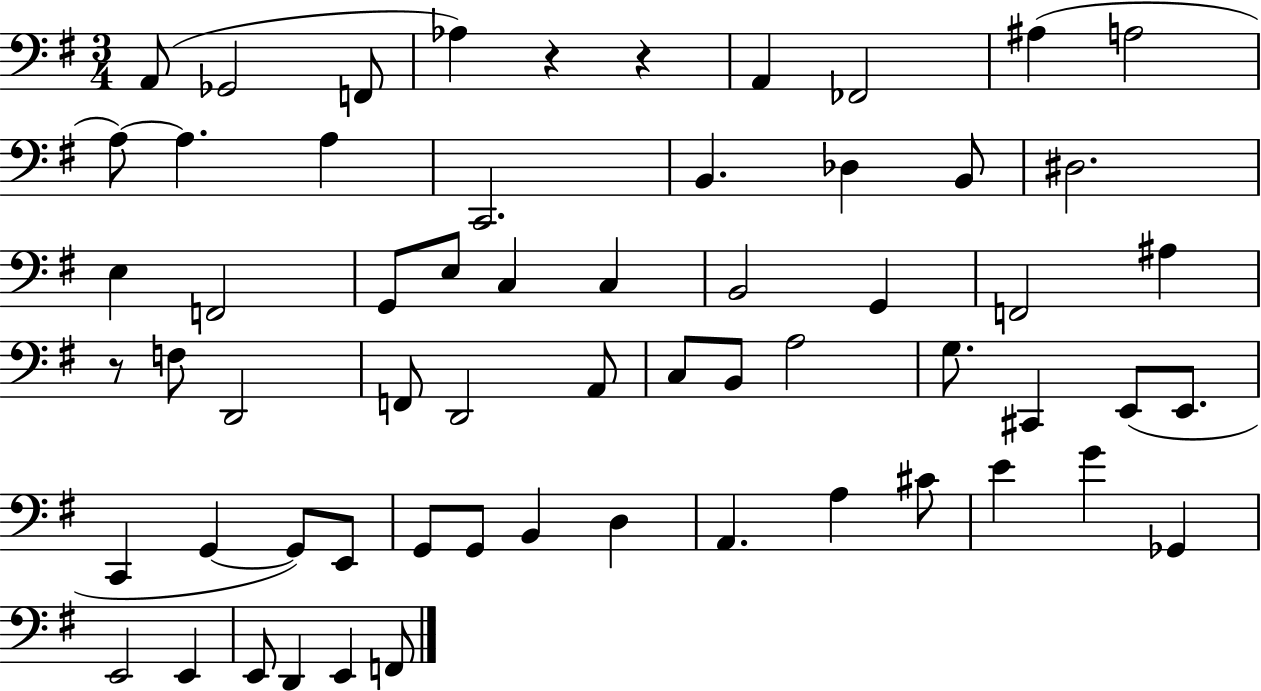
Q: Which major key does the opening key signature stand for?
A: G major